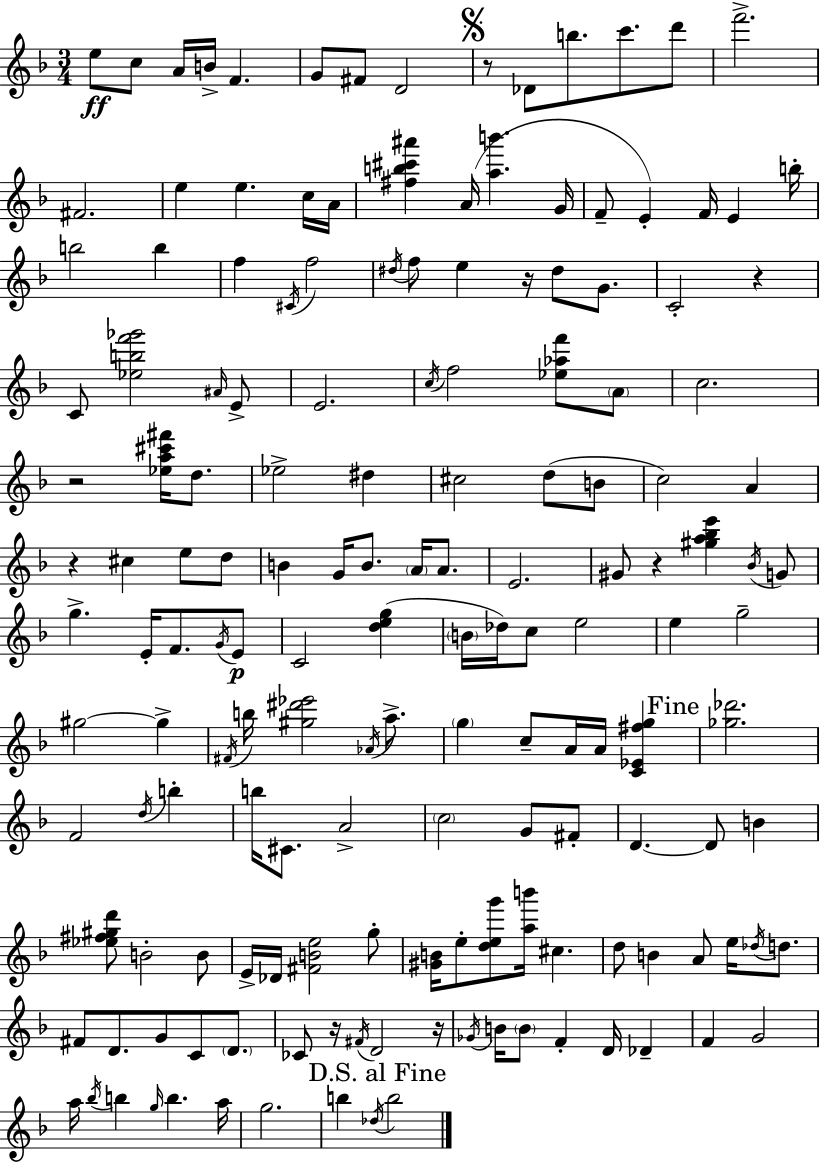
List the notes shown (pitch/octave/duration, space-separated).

E5/e C5/e A4/s B4/s F4/q. G4/e F#4/e D4/h R/e Db4/e B5/e. C6/e. D6/e F6/h. F#4/h. E5/q E5/q. C5/s A4/s [F#5,B5,C#6,A#6]/q A4/s [A5,B6]/q. G4/s F4/e E4/q F4/s E4/q B5/s B5/h B5/q F5/q {C#4/s} F5/h {D#5/s} F5/e E5/q R/s D#5/e G4/e. C4/h R/q C4/e [Eb5,B5,F6,Gb6]/h {A#4/s} E4/e E4/h. {C5/s} F5/h [Eb5,Ab5,F6]/e A4/e C5/h. R/h [Eb5,A5,C#6,F#6]/s D5/e. Eb5/h D#5/q C#5/h D5/e B4/e C5/h A4/q R/q C#5/q E5/e D5/e B4/q G4/s B4/e. A4/s A4/e. E4/h. G#4/e R/q [G#5,A5,Bb5,E6]/q {Bb4/s} G4/e G5/q. E4/s F4/e. {G4/s} E4/e C4/h [D5,E5,G5]/q B4/s Db5/s C5/e E5/h E5/q G5/h G#5/h G#5/q {F#4/s} B5/s [G#5,D#6,Eb6]/h {Ab4/s} A5/e. G5/q C5/e A4/s A4/s [C4,Eb4,F#5,G5]/q [Gb5,Db6]/h. F4/h {D5/s} B5/q B5/s C#4/e. A4/h C5/h G4/e F#4/e D4/q. D4/e B4/q [Eb5,F#5,G#5,D6]/e B4/h B4/e E4/s Db4/s [F#4,B4,E5]/h G5/e [G#4,B4]/s E5/e [D5,E5,G6]/e [A5,B6]/s C#5/q. D5/e B4/q A4/e E5/s {Db5/s} D5/e. F#4/e D4/e. G4/e C4/e D4/e. Cb4/e R/s {F#4/s} D4/h R/s {Gb4/s} B4/s B4/e F4/q D4/s Db4/q F4/q G4/h A5/s {Bb5/s} B5/q {G5/s} B5/q. A5/s G5/h. B5/q {Db5/s} B5/h